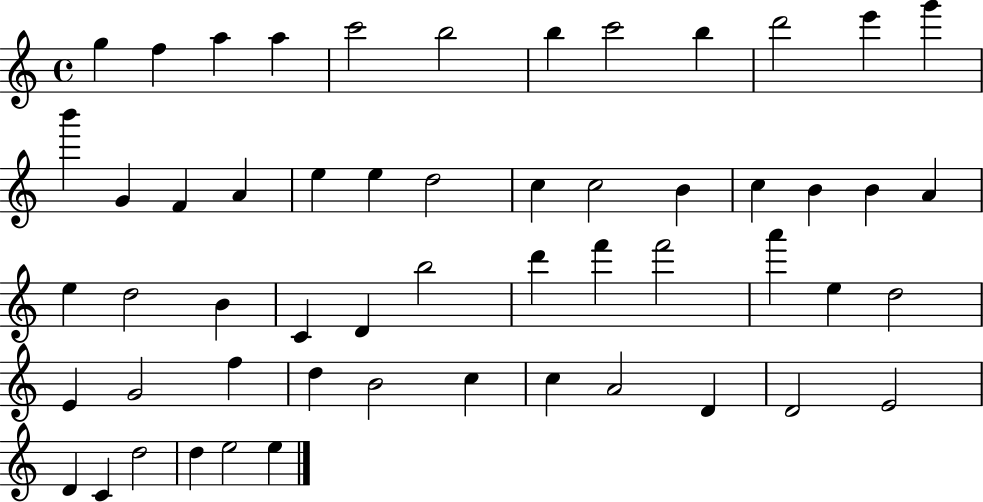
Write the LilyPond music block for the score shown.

{
  \clef treble
  \time 4/4
  \defaultTimeSignature
  \key c \major
  g''4 f''4 a''4 a''4 | c'''2 b''2 | b''4 c'''2 b''4 | d'''2 e'''4 g'''4 | \break b'''4 g'4 f'4 a'4 | e''4 e''4 d''2 | c''4 c''2 b'4 | c''4 b'4 b'4 a'4 | \break e''4 d''2 b'4 | c'4 d'4 b''2 | d'''4 f'''4 f'''2 | a'''4 e''4 d''2 | \break e'4 g'2 f''4 | d''4 b'2 c''4 | c''4 a'2 d'4 | d'2 e'2 | \break d'4 c'4 d''2 | d''4 e''2 e''4 | \bar "|."
}